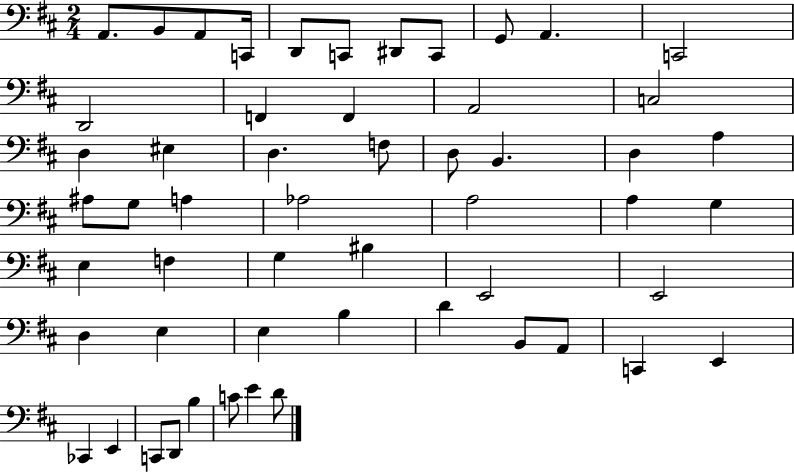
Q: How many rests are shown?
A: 0